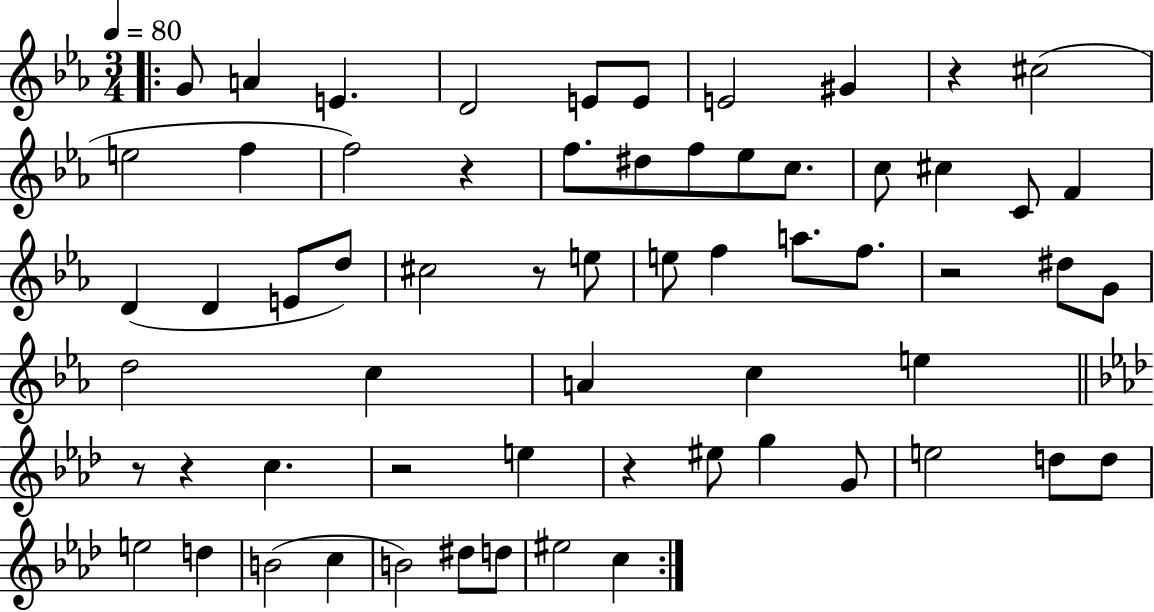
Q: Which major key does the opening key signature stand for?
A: Eb major